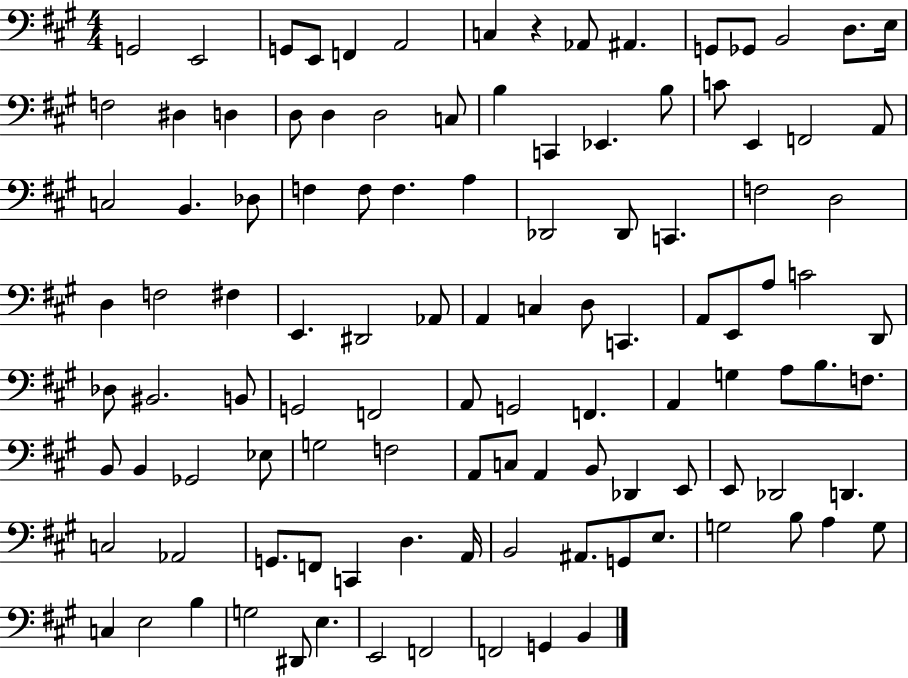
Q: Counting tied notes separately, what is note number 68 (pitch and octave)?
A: B3